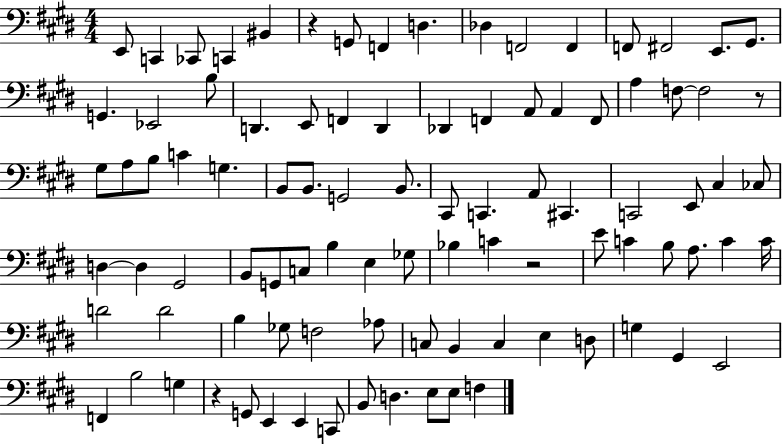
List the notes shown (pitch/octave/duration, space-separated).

E2/e C2/q Cb2/e C2/q B#2/q R/q G2/e F2/q D3/q. Db3/q F2/h F2/q F2/e F#2/h E2/e. G#2/e. G2/q. Eb2/h B3/e D2/q. E2/e F2/q D2/q Db2/q F2/q A2/e A2/q F2/e A3/q F3/e F3/h R/e G#3/e A3/e B3/e C4/q G3/q. B2/e B2/e. G2/h B2/e. C#2/e C2/q. A2/e C#2/q. C2/h E2/e C#3/q Cb3/e D3/q D3/q G#2/h B2/e G2/e C3/e B3/q E3/q Gb3/e Bb3/q C4/q R/h E4/e C4/q B3/e A3/e. C4/q C4/s D4/h D4/h B3/q Gb3/e F3/h Ab3/e C3/e B2/q C3/q E3/q D3/e G3/q G#2/q E2/h F2/q B3/h G3/q R/q G2/e E2/q E2/q C2/e B2/e D3/q. E3/e E3/e F3/q